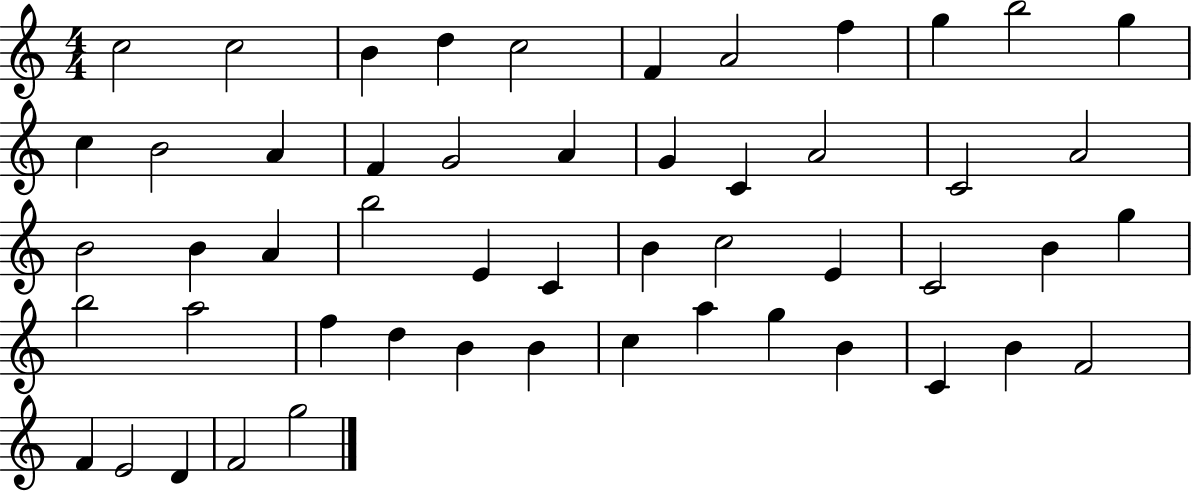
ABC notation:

X:1
T:
M:4/4
L:1/8
K:C
c4 c4 | B2 d2 c4 | F2 A4 f2 | g2 b4 g2 |
c2 B4 A2 | F2 G4 A2 | G2 C2 A4 | C4 A4 |
B4 B2 A2 | b4 E2 C2 | B2 c4 E2 | C4 B2 g2 |
b4 a4 | f2 d2 B2 B2 | c2 a2 g2 B2 | C2 B2 F4 |
F2 E4 D2 | F4 g4 |]